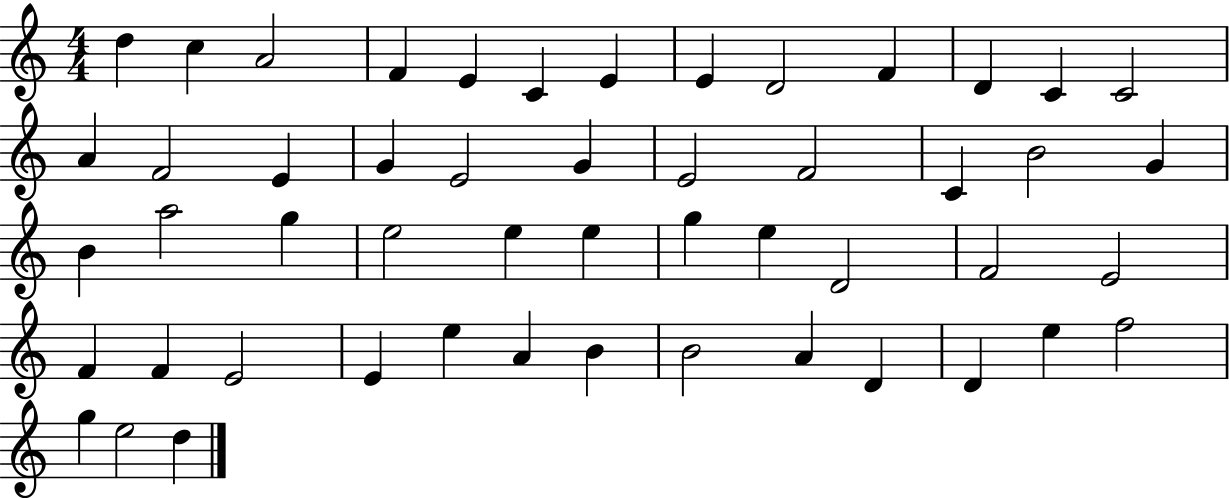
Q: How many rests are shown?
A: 0